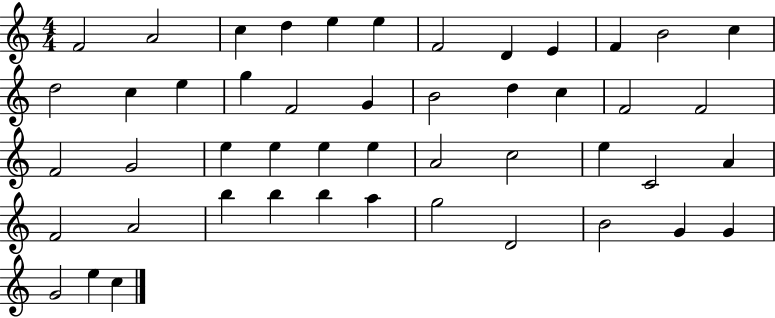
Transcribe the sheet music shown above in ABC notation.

X:1
T:
M:4/4
L:1/8
K:C
F4 A4 | c2 d2 e2 e2 | F4 D2 E2 | F2 B4 c2 |
d4 c2 e2 | g2 F4 G2 | B4 d2 c2 | F4 F4 |
F4 G4 | e2 e2 e2 e2 | A4 c4 | e2 C4 A2 |
F4 A4 | b2 b2 b2 a2 | g4 D4 | B4 G2 G2 |
G4 e2 c2 |]